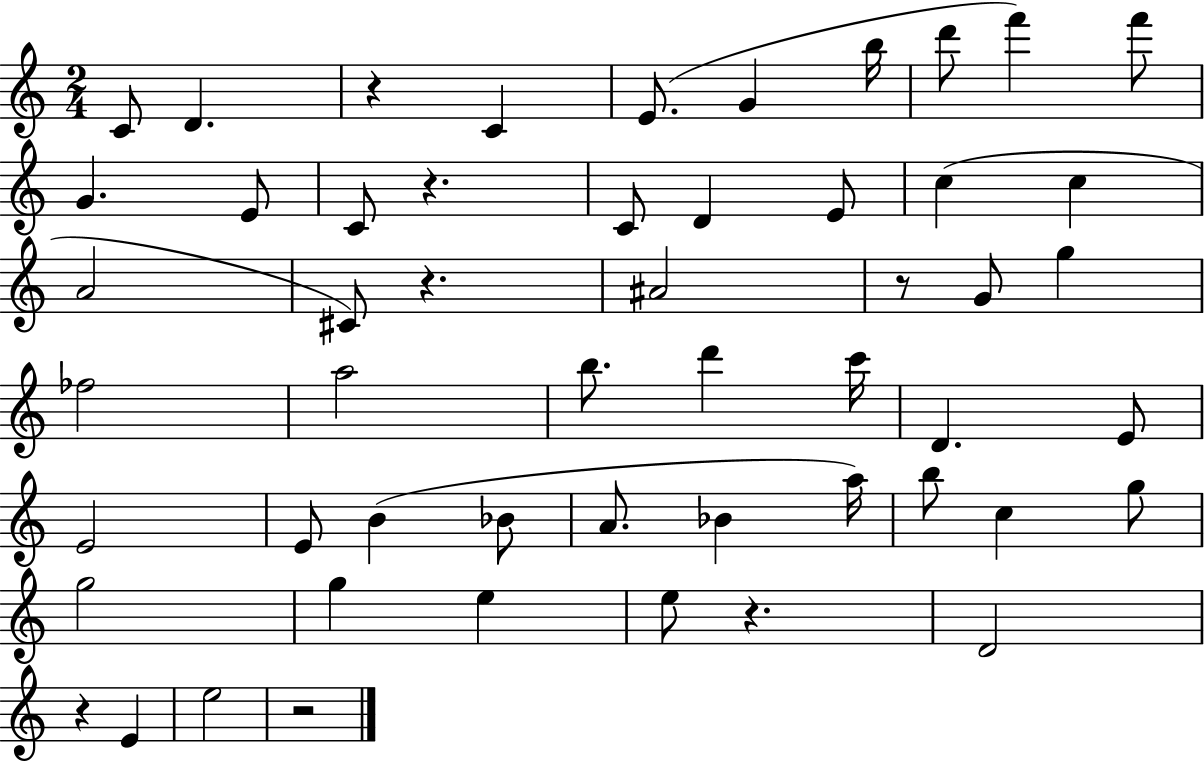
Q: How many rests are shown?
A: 7